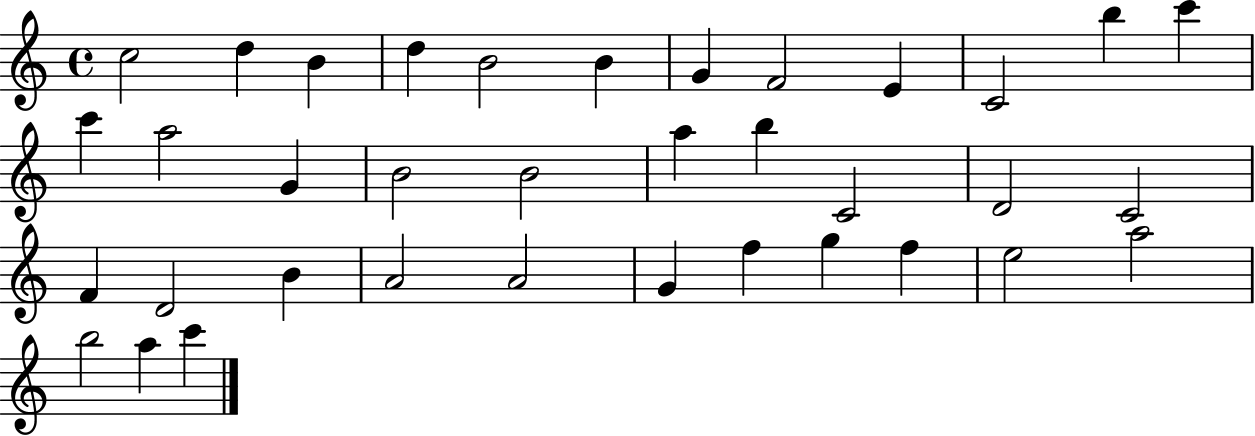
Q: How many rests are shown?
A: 0